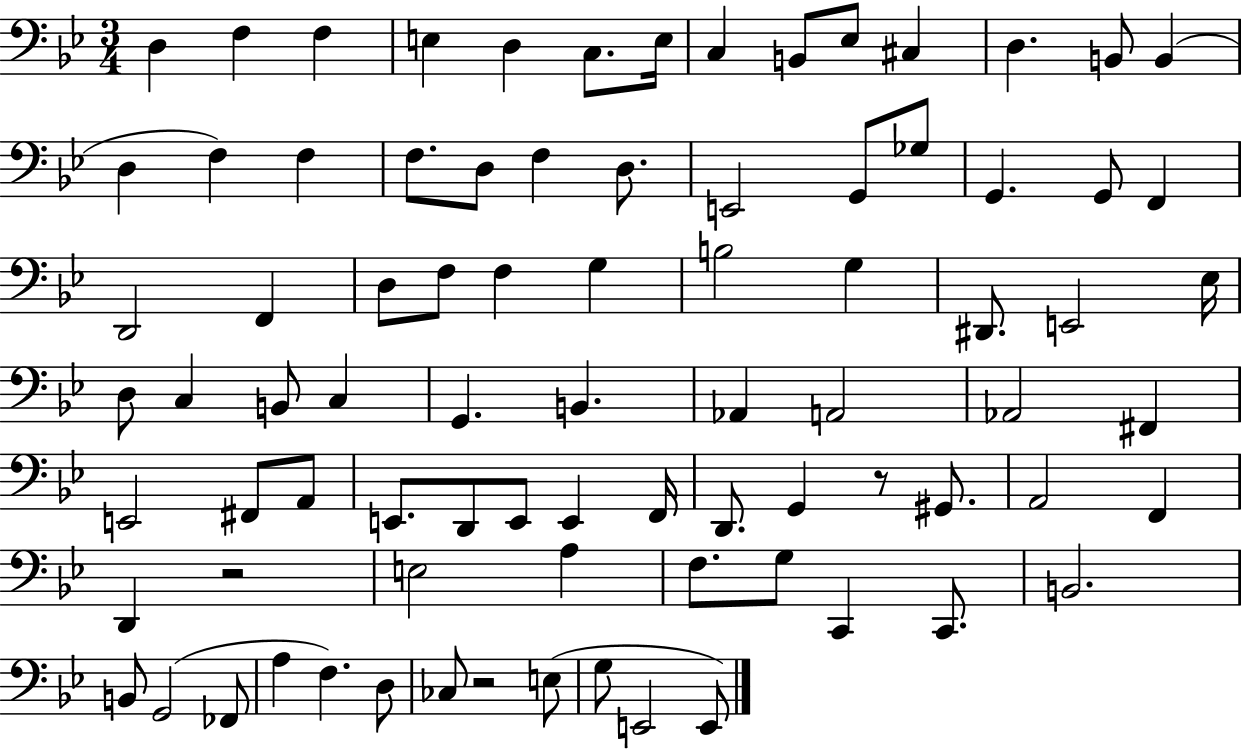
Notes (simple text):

D3/q F3/q F3/q E3/q D3/q C3/e. E3/s C3/q B2/e Eb3/e C#3/q D3/q. B2/e B2/q D3/q F3/q F3/q F3/e. D3/e F3/q D3/e. E2/h G2/e Gb3/e G2/q. G2/e F2/q D2/h F2/q D3/e F3/e F3/q G3/q B3/h G3/q D#2/e. E2/h Eb3/s D3/e C3/q B2/e C3/q G2/q. B2/q. Ab2/q A2/h Ab2/h F#2/q E2/h F#2/e A2/e E2/e. D2/e E2/e E2/q F2/s D2/e. G2/q R/e G#2/e. A2/h F2/q D2/q R/h E3/h A3/q F3/e. G3/e C2/q C2/e. B2/h. B2/e G2/h Fb2/e A3/q F3/q. D3/e Cb3/e R/h E3/e G3/e E2/h E2/e